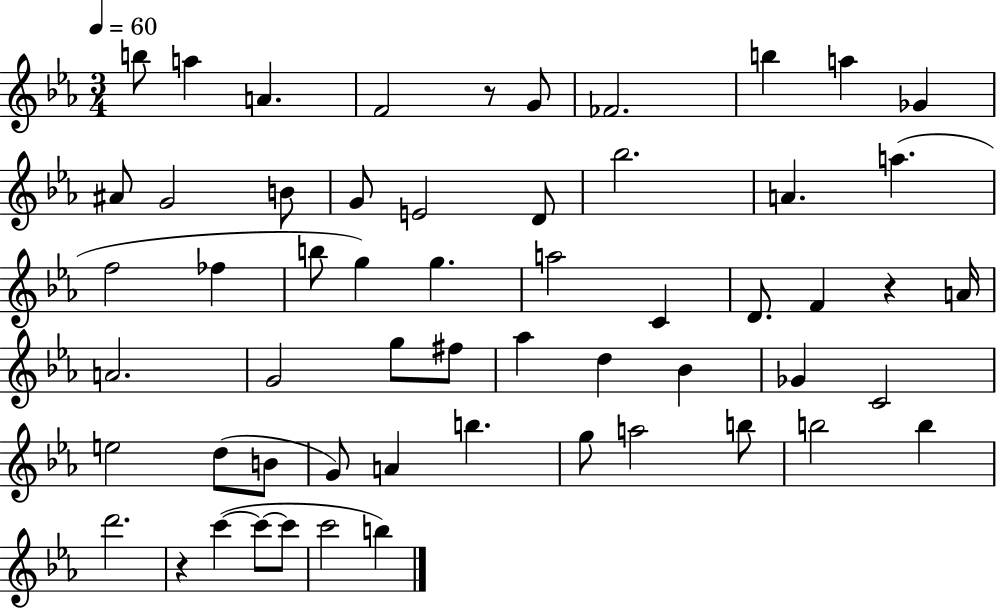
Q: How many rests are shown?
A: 3